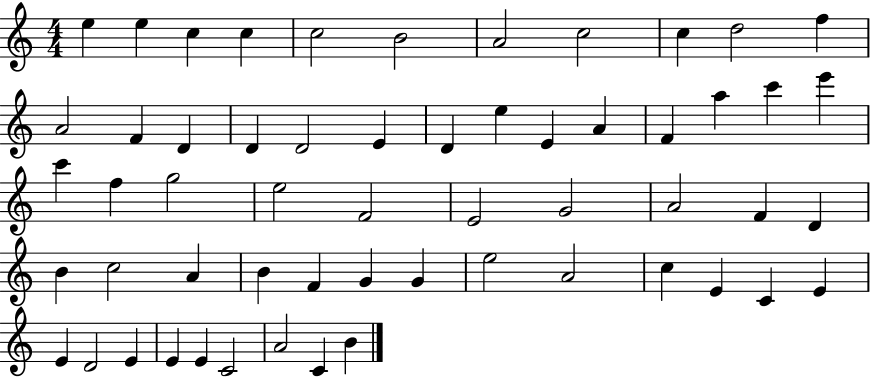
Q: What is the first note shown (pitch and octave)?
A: E5